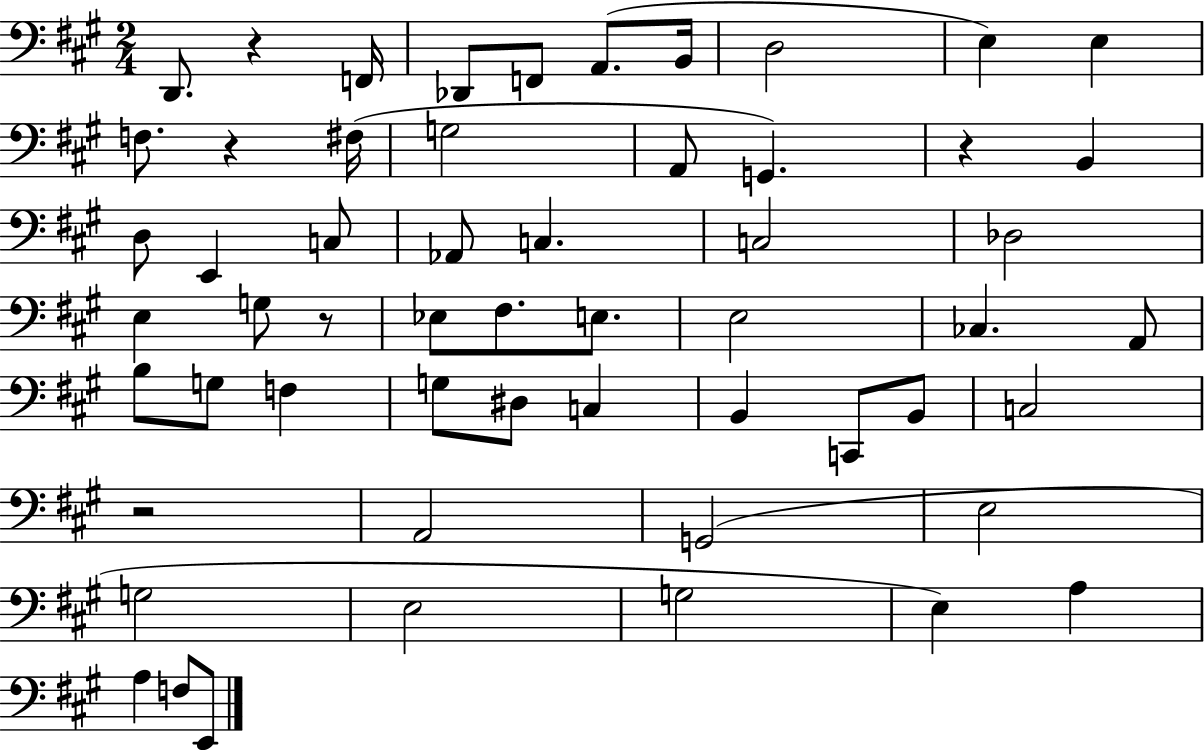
X:1
T:
M:2/4
L:1/8
K:A clef=bass
D,,3/2 z2 =F,,/2 | _D,, =F,, (A,,3/2 B,,/2 | D,4 | E,2) E,2 |
=F,3/2 z2 (^F,/2 | =G,4 | A,, =G,,3) | z2 B,,2 |
D, E,,2 =C, | _A,, =C,3 | =C,4 | _D,4 |
E,2 =G, z | _E, F,3/2 =E,3/2 | E,4 | _C,3 A,, |
B, =G, =F,2 | =G, ^D, =C,2 | B,,2 =C,, B,, | =C,4 |
z4 | A,,4 | (=G,,4 | E,4 |
=G,4 | E,4 | =G,4 | E,2) A,2 |
A,2 =F, E,, |]